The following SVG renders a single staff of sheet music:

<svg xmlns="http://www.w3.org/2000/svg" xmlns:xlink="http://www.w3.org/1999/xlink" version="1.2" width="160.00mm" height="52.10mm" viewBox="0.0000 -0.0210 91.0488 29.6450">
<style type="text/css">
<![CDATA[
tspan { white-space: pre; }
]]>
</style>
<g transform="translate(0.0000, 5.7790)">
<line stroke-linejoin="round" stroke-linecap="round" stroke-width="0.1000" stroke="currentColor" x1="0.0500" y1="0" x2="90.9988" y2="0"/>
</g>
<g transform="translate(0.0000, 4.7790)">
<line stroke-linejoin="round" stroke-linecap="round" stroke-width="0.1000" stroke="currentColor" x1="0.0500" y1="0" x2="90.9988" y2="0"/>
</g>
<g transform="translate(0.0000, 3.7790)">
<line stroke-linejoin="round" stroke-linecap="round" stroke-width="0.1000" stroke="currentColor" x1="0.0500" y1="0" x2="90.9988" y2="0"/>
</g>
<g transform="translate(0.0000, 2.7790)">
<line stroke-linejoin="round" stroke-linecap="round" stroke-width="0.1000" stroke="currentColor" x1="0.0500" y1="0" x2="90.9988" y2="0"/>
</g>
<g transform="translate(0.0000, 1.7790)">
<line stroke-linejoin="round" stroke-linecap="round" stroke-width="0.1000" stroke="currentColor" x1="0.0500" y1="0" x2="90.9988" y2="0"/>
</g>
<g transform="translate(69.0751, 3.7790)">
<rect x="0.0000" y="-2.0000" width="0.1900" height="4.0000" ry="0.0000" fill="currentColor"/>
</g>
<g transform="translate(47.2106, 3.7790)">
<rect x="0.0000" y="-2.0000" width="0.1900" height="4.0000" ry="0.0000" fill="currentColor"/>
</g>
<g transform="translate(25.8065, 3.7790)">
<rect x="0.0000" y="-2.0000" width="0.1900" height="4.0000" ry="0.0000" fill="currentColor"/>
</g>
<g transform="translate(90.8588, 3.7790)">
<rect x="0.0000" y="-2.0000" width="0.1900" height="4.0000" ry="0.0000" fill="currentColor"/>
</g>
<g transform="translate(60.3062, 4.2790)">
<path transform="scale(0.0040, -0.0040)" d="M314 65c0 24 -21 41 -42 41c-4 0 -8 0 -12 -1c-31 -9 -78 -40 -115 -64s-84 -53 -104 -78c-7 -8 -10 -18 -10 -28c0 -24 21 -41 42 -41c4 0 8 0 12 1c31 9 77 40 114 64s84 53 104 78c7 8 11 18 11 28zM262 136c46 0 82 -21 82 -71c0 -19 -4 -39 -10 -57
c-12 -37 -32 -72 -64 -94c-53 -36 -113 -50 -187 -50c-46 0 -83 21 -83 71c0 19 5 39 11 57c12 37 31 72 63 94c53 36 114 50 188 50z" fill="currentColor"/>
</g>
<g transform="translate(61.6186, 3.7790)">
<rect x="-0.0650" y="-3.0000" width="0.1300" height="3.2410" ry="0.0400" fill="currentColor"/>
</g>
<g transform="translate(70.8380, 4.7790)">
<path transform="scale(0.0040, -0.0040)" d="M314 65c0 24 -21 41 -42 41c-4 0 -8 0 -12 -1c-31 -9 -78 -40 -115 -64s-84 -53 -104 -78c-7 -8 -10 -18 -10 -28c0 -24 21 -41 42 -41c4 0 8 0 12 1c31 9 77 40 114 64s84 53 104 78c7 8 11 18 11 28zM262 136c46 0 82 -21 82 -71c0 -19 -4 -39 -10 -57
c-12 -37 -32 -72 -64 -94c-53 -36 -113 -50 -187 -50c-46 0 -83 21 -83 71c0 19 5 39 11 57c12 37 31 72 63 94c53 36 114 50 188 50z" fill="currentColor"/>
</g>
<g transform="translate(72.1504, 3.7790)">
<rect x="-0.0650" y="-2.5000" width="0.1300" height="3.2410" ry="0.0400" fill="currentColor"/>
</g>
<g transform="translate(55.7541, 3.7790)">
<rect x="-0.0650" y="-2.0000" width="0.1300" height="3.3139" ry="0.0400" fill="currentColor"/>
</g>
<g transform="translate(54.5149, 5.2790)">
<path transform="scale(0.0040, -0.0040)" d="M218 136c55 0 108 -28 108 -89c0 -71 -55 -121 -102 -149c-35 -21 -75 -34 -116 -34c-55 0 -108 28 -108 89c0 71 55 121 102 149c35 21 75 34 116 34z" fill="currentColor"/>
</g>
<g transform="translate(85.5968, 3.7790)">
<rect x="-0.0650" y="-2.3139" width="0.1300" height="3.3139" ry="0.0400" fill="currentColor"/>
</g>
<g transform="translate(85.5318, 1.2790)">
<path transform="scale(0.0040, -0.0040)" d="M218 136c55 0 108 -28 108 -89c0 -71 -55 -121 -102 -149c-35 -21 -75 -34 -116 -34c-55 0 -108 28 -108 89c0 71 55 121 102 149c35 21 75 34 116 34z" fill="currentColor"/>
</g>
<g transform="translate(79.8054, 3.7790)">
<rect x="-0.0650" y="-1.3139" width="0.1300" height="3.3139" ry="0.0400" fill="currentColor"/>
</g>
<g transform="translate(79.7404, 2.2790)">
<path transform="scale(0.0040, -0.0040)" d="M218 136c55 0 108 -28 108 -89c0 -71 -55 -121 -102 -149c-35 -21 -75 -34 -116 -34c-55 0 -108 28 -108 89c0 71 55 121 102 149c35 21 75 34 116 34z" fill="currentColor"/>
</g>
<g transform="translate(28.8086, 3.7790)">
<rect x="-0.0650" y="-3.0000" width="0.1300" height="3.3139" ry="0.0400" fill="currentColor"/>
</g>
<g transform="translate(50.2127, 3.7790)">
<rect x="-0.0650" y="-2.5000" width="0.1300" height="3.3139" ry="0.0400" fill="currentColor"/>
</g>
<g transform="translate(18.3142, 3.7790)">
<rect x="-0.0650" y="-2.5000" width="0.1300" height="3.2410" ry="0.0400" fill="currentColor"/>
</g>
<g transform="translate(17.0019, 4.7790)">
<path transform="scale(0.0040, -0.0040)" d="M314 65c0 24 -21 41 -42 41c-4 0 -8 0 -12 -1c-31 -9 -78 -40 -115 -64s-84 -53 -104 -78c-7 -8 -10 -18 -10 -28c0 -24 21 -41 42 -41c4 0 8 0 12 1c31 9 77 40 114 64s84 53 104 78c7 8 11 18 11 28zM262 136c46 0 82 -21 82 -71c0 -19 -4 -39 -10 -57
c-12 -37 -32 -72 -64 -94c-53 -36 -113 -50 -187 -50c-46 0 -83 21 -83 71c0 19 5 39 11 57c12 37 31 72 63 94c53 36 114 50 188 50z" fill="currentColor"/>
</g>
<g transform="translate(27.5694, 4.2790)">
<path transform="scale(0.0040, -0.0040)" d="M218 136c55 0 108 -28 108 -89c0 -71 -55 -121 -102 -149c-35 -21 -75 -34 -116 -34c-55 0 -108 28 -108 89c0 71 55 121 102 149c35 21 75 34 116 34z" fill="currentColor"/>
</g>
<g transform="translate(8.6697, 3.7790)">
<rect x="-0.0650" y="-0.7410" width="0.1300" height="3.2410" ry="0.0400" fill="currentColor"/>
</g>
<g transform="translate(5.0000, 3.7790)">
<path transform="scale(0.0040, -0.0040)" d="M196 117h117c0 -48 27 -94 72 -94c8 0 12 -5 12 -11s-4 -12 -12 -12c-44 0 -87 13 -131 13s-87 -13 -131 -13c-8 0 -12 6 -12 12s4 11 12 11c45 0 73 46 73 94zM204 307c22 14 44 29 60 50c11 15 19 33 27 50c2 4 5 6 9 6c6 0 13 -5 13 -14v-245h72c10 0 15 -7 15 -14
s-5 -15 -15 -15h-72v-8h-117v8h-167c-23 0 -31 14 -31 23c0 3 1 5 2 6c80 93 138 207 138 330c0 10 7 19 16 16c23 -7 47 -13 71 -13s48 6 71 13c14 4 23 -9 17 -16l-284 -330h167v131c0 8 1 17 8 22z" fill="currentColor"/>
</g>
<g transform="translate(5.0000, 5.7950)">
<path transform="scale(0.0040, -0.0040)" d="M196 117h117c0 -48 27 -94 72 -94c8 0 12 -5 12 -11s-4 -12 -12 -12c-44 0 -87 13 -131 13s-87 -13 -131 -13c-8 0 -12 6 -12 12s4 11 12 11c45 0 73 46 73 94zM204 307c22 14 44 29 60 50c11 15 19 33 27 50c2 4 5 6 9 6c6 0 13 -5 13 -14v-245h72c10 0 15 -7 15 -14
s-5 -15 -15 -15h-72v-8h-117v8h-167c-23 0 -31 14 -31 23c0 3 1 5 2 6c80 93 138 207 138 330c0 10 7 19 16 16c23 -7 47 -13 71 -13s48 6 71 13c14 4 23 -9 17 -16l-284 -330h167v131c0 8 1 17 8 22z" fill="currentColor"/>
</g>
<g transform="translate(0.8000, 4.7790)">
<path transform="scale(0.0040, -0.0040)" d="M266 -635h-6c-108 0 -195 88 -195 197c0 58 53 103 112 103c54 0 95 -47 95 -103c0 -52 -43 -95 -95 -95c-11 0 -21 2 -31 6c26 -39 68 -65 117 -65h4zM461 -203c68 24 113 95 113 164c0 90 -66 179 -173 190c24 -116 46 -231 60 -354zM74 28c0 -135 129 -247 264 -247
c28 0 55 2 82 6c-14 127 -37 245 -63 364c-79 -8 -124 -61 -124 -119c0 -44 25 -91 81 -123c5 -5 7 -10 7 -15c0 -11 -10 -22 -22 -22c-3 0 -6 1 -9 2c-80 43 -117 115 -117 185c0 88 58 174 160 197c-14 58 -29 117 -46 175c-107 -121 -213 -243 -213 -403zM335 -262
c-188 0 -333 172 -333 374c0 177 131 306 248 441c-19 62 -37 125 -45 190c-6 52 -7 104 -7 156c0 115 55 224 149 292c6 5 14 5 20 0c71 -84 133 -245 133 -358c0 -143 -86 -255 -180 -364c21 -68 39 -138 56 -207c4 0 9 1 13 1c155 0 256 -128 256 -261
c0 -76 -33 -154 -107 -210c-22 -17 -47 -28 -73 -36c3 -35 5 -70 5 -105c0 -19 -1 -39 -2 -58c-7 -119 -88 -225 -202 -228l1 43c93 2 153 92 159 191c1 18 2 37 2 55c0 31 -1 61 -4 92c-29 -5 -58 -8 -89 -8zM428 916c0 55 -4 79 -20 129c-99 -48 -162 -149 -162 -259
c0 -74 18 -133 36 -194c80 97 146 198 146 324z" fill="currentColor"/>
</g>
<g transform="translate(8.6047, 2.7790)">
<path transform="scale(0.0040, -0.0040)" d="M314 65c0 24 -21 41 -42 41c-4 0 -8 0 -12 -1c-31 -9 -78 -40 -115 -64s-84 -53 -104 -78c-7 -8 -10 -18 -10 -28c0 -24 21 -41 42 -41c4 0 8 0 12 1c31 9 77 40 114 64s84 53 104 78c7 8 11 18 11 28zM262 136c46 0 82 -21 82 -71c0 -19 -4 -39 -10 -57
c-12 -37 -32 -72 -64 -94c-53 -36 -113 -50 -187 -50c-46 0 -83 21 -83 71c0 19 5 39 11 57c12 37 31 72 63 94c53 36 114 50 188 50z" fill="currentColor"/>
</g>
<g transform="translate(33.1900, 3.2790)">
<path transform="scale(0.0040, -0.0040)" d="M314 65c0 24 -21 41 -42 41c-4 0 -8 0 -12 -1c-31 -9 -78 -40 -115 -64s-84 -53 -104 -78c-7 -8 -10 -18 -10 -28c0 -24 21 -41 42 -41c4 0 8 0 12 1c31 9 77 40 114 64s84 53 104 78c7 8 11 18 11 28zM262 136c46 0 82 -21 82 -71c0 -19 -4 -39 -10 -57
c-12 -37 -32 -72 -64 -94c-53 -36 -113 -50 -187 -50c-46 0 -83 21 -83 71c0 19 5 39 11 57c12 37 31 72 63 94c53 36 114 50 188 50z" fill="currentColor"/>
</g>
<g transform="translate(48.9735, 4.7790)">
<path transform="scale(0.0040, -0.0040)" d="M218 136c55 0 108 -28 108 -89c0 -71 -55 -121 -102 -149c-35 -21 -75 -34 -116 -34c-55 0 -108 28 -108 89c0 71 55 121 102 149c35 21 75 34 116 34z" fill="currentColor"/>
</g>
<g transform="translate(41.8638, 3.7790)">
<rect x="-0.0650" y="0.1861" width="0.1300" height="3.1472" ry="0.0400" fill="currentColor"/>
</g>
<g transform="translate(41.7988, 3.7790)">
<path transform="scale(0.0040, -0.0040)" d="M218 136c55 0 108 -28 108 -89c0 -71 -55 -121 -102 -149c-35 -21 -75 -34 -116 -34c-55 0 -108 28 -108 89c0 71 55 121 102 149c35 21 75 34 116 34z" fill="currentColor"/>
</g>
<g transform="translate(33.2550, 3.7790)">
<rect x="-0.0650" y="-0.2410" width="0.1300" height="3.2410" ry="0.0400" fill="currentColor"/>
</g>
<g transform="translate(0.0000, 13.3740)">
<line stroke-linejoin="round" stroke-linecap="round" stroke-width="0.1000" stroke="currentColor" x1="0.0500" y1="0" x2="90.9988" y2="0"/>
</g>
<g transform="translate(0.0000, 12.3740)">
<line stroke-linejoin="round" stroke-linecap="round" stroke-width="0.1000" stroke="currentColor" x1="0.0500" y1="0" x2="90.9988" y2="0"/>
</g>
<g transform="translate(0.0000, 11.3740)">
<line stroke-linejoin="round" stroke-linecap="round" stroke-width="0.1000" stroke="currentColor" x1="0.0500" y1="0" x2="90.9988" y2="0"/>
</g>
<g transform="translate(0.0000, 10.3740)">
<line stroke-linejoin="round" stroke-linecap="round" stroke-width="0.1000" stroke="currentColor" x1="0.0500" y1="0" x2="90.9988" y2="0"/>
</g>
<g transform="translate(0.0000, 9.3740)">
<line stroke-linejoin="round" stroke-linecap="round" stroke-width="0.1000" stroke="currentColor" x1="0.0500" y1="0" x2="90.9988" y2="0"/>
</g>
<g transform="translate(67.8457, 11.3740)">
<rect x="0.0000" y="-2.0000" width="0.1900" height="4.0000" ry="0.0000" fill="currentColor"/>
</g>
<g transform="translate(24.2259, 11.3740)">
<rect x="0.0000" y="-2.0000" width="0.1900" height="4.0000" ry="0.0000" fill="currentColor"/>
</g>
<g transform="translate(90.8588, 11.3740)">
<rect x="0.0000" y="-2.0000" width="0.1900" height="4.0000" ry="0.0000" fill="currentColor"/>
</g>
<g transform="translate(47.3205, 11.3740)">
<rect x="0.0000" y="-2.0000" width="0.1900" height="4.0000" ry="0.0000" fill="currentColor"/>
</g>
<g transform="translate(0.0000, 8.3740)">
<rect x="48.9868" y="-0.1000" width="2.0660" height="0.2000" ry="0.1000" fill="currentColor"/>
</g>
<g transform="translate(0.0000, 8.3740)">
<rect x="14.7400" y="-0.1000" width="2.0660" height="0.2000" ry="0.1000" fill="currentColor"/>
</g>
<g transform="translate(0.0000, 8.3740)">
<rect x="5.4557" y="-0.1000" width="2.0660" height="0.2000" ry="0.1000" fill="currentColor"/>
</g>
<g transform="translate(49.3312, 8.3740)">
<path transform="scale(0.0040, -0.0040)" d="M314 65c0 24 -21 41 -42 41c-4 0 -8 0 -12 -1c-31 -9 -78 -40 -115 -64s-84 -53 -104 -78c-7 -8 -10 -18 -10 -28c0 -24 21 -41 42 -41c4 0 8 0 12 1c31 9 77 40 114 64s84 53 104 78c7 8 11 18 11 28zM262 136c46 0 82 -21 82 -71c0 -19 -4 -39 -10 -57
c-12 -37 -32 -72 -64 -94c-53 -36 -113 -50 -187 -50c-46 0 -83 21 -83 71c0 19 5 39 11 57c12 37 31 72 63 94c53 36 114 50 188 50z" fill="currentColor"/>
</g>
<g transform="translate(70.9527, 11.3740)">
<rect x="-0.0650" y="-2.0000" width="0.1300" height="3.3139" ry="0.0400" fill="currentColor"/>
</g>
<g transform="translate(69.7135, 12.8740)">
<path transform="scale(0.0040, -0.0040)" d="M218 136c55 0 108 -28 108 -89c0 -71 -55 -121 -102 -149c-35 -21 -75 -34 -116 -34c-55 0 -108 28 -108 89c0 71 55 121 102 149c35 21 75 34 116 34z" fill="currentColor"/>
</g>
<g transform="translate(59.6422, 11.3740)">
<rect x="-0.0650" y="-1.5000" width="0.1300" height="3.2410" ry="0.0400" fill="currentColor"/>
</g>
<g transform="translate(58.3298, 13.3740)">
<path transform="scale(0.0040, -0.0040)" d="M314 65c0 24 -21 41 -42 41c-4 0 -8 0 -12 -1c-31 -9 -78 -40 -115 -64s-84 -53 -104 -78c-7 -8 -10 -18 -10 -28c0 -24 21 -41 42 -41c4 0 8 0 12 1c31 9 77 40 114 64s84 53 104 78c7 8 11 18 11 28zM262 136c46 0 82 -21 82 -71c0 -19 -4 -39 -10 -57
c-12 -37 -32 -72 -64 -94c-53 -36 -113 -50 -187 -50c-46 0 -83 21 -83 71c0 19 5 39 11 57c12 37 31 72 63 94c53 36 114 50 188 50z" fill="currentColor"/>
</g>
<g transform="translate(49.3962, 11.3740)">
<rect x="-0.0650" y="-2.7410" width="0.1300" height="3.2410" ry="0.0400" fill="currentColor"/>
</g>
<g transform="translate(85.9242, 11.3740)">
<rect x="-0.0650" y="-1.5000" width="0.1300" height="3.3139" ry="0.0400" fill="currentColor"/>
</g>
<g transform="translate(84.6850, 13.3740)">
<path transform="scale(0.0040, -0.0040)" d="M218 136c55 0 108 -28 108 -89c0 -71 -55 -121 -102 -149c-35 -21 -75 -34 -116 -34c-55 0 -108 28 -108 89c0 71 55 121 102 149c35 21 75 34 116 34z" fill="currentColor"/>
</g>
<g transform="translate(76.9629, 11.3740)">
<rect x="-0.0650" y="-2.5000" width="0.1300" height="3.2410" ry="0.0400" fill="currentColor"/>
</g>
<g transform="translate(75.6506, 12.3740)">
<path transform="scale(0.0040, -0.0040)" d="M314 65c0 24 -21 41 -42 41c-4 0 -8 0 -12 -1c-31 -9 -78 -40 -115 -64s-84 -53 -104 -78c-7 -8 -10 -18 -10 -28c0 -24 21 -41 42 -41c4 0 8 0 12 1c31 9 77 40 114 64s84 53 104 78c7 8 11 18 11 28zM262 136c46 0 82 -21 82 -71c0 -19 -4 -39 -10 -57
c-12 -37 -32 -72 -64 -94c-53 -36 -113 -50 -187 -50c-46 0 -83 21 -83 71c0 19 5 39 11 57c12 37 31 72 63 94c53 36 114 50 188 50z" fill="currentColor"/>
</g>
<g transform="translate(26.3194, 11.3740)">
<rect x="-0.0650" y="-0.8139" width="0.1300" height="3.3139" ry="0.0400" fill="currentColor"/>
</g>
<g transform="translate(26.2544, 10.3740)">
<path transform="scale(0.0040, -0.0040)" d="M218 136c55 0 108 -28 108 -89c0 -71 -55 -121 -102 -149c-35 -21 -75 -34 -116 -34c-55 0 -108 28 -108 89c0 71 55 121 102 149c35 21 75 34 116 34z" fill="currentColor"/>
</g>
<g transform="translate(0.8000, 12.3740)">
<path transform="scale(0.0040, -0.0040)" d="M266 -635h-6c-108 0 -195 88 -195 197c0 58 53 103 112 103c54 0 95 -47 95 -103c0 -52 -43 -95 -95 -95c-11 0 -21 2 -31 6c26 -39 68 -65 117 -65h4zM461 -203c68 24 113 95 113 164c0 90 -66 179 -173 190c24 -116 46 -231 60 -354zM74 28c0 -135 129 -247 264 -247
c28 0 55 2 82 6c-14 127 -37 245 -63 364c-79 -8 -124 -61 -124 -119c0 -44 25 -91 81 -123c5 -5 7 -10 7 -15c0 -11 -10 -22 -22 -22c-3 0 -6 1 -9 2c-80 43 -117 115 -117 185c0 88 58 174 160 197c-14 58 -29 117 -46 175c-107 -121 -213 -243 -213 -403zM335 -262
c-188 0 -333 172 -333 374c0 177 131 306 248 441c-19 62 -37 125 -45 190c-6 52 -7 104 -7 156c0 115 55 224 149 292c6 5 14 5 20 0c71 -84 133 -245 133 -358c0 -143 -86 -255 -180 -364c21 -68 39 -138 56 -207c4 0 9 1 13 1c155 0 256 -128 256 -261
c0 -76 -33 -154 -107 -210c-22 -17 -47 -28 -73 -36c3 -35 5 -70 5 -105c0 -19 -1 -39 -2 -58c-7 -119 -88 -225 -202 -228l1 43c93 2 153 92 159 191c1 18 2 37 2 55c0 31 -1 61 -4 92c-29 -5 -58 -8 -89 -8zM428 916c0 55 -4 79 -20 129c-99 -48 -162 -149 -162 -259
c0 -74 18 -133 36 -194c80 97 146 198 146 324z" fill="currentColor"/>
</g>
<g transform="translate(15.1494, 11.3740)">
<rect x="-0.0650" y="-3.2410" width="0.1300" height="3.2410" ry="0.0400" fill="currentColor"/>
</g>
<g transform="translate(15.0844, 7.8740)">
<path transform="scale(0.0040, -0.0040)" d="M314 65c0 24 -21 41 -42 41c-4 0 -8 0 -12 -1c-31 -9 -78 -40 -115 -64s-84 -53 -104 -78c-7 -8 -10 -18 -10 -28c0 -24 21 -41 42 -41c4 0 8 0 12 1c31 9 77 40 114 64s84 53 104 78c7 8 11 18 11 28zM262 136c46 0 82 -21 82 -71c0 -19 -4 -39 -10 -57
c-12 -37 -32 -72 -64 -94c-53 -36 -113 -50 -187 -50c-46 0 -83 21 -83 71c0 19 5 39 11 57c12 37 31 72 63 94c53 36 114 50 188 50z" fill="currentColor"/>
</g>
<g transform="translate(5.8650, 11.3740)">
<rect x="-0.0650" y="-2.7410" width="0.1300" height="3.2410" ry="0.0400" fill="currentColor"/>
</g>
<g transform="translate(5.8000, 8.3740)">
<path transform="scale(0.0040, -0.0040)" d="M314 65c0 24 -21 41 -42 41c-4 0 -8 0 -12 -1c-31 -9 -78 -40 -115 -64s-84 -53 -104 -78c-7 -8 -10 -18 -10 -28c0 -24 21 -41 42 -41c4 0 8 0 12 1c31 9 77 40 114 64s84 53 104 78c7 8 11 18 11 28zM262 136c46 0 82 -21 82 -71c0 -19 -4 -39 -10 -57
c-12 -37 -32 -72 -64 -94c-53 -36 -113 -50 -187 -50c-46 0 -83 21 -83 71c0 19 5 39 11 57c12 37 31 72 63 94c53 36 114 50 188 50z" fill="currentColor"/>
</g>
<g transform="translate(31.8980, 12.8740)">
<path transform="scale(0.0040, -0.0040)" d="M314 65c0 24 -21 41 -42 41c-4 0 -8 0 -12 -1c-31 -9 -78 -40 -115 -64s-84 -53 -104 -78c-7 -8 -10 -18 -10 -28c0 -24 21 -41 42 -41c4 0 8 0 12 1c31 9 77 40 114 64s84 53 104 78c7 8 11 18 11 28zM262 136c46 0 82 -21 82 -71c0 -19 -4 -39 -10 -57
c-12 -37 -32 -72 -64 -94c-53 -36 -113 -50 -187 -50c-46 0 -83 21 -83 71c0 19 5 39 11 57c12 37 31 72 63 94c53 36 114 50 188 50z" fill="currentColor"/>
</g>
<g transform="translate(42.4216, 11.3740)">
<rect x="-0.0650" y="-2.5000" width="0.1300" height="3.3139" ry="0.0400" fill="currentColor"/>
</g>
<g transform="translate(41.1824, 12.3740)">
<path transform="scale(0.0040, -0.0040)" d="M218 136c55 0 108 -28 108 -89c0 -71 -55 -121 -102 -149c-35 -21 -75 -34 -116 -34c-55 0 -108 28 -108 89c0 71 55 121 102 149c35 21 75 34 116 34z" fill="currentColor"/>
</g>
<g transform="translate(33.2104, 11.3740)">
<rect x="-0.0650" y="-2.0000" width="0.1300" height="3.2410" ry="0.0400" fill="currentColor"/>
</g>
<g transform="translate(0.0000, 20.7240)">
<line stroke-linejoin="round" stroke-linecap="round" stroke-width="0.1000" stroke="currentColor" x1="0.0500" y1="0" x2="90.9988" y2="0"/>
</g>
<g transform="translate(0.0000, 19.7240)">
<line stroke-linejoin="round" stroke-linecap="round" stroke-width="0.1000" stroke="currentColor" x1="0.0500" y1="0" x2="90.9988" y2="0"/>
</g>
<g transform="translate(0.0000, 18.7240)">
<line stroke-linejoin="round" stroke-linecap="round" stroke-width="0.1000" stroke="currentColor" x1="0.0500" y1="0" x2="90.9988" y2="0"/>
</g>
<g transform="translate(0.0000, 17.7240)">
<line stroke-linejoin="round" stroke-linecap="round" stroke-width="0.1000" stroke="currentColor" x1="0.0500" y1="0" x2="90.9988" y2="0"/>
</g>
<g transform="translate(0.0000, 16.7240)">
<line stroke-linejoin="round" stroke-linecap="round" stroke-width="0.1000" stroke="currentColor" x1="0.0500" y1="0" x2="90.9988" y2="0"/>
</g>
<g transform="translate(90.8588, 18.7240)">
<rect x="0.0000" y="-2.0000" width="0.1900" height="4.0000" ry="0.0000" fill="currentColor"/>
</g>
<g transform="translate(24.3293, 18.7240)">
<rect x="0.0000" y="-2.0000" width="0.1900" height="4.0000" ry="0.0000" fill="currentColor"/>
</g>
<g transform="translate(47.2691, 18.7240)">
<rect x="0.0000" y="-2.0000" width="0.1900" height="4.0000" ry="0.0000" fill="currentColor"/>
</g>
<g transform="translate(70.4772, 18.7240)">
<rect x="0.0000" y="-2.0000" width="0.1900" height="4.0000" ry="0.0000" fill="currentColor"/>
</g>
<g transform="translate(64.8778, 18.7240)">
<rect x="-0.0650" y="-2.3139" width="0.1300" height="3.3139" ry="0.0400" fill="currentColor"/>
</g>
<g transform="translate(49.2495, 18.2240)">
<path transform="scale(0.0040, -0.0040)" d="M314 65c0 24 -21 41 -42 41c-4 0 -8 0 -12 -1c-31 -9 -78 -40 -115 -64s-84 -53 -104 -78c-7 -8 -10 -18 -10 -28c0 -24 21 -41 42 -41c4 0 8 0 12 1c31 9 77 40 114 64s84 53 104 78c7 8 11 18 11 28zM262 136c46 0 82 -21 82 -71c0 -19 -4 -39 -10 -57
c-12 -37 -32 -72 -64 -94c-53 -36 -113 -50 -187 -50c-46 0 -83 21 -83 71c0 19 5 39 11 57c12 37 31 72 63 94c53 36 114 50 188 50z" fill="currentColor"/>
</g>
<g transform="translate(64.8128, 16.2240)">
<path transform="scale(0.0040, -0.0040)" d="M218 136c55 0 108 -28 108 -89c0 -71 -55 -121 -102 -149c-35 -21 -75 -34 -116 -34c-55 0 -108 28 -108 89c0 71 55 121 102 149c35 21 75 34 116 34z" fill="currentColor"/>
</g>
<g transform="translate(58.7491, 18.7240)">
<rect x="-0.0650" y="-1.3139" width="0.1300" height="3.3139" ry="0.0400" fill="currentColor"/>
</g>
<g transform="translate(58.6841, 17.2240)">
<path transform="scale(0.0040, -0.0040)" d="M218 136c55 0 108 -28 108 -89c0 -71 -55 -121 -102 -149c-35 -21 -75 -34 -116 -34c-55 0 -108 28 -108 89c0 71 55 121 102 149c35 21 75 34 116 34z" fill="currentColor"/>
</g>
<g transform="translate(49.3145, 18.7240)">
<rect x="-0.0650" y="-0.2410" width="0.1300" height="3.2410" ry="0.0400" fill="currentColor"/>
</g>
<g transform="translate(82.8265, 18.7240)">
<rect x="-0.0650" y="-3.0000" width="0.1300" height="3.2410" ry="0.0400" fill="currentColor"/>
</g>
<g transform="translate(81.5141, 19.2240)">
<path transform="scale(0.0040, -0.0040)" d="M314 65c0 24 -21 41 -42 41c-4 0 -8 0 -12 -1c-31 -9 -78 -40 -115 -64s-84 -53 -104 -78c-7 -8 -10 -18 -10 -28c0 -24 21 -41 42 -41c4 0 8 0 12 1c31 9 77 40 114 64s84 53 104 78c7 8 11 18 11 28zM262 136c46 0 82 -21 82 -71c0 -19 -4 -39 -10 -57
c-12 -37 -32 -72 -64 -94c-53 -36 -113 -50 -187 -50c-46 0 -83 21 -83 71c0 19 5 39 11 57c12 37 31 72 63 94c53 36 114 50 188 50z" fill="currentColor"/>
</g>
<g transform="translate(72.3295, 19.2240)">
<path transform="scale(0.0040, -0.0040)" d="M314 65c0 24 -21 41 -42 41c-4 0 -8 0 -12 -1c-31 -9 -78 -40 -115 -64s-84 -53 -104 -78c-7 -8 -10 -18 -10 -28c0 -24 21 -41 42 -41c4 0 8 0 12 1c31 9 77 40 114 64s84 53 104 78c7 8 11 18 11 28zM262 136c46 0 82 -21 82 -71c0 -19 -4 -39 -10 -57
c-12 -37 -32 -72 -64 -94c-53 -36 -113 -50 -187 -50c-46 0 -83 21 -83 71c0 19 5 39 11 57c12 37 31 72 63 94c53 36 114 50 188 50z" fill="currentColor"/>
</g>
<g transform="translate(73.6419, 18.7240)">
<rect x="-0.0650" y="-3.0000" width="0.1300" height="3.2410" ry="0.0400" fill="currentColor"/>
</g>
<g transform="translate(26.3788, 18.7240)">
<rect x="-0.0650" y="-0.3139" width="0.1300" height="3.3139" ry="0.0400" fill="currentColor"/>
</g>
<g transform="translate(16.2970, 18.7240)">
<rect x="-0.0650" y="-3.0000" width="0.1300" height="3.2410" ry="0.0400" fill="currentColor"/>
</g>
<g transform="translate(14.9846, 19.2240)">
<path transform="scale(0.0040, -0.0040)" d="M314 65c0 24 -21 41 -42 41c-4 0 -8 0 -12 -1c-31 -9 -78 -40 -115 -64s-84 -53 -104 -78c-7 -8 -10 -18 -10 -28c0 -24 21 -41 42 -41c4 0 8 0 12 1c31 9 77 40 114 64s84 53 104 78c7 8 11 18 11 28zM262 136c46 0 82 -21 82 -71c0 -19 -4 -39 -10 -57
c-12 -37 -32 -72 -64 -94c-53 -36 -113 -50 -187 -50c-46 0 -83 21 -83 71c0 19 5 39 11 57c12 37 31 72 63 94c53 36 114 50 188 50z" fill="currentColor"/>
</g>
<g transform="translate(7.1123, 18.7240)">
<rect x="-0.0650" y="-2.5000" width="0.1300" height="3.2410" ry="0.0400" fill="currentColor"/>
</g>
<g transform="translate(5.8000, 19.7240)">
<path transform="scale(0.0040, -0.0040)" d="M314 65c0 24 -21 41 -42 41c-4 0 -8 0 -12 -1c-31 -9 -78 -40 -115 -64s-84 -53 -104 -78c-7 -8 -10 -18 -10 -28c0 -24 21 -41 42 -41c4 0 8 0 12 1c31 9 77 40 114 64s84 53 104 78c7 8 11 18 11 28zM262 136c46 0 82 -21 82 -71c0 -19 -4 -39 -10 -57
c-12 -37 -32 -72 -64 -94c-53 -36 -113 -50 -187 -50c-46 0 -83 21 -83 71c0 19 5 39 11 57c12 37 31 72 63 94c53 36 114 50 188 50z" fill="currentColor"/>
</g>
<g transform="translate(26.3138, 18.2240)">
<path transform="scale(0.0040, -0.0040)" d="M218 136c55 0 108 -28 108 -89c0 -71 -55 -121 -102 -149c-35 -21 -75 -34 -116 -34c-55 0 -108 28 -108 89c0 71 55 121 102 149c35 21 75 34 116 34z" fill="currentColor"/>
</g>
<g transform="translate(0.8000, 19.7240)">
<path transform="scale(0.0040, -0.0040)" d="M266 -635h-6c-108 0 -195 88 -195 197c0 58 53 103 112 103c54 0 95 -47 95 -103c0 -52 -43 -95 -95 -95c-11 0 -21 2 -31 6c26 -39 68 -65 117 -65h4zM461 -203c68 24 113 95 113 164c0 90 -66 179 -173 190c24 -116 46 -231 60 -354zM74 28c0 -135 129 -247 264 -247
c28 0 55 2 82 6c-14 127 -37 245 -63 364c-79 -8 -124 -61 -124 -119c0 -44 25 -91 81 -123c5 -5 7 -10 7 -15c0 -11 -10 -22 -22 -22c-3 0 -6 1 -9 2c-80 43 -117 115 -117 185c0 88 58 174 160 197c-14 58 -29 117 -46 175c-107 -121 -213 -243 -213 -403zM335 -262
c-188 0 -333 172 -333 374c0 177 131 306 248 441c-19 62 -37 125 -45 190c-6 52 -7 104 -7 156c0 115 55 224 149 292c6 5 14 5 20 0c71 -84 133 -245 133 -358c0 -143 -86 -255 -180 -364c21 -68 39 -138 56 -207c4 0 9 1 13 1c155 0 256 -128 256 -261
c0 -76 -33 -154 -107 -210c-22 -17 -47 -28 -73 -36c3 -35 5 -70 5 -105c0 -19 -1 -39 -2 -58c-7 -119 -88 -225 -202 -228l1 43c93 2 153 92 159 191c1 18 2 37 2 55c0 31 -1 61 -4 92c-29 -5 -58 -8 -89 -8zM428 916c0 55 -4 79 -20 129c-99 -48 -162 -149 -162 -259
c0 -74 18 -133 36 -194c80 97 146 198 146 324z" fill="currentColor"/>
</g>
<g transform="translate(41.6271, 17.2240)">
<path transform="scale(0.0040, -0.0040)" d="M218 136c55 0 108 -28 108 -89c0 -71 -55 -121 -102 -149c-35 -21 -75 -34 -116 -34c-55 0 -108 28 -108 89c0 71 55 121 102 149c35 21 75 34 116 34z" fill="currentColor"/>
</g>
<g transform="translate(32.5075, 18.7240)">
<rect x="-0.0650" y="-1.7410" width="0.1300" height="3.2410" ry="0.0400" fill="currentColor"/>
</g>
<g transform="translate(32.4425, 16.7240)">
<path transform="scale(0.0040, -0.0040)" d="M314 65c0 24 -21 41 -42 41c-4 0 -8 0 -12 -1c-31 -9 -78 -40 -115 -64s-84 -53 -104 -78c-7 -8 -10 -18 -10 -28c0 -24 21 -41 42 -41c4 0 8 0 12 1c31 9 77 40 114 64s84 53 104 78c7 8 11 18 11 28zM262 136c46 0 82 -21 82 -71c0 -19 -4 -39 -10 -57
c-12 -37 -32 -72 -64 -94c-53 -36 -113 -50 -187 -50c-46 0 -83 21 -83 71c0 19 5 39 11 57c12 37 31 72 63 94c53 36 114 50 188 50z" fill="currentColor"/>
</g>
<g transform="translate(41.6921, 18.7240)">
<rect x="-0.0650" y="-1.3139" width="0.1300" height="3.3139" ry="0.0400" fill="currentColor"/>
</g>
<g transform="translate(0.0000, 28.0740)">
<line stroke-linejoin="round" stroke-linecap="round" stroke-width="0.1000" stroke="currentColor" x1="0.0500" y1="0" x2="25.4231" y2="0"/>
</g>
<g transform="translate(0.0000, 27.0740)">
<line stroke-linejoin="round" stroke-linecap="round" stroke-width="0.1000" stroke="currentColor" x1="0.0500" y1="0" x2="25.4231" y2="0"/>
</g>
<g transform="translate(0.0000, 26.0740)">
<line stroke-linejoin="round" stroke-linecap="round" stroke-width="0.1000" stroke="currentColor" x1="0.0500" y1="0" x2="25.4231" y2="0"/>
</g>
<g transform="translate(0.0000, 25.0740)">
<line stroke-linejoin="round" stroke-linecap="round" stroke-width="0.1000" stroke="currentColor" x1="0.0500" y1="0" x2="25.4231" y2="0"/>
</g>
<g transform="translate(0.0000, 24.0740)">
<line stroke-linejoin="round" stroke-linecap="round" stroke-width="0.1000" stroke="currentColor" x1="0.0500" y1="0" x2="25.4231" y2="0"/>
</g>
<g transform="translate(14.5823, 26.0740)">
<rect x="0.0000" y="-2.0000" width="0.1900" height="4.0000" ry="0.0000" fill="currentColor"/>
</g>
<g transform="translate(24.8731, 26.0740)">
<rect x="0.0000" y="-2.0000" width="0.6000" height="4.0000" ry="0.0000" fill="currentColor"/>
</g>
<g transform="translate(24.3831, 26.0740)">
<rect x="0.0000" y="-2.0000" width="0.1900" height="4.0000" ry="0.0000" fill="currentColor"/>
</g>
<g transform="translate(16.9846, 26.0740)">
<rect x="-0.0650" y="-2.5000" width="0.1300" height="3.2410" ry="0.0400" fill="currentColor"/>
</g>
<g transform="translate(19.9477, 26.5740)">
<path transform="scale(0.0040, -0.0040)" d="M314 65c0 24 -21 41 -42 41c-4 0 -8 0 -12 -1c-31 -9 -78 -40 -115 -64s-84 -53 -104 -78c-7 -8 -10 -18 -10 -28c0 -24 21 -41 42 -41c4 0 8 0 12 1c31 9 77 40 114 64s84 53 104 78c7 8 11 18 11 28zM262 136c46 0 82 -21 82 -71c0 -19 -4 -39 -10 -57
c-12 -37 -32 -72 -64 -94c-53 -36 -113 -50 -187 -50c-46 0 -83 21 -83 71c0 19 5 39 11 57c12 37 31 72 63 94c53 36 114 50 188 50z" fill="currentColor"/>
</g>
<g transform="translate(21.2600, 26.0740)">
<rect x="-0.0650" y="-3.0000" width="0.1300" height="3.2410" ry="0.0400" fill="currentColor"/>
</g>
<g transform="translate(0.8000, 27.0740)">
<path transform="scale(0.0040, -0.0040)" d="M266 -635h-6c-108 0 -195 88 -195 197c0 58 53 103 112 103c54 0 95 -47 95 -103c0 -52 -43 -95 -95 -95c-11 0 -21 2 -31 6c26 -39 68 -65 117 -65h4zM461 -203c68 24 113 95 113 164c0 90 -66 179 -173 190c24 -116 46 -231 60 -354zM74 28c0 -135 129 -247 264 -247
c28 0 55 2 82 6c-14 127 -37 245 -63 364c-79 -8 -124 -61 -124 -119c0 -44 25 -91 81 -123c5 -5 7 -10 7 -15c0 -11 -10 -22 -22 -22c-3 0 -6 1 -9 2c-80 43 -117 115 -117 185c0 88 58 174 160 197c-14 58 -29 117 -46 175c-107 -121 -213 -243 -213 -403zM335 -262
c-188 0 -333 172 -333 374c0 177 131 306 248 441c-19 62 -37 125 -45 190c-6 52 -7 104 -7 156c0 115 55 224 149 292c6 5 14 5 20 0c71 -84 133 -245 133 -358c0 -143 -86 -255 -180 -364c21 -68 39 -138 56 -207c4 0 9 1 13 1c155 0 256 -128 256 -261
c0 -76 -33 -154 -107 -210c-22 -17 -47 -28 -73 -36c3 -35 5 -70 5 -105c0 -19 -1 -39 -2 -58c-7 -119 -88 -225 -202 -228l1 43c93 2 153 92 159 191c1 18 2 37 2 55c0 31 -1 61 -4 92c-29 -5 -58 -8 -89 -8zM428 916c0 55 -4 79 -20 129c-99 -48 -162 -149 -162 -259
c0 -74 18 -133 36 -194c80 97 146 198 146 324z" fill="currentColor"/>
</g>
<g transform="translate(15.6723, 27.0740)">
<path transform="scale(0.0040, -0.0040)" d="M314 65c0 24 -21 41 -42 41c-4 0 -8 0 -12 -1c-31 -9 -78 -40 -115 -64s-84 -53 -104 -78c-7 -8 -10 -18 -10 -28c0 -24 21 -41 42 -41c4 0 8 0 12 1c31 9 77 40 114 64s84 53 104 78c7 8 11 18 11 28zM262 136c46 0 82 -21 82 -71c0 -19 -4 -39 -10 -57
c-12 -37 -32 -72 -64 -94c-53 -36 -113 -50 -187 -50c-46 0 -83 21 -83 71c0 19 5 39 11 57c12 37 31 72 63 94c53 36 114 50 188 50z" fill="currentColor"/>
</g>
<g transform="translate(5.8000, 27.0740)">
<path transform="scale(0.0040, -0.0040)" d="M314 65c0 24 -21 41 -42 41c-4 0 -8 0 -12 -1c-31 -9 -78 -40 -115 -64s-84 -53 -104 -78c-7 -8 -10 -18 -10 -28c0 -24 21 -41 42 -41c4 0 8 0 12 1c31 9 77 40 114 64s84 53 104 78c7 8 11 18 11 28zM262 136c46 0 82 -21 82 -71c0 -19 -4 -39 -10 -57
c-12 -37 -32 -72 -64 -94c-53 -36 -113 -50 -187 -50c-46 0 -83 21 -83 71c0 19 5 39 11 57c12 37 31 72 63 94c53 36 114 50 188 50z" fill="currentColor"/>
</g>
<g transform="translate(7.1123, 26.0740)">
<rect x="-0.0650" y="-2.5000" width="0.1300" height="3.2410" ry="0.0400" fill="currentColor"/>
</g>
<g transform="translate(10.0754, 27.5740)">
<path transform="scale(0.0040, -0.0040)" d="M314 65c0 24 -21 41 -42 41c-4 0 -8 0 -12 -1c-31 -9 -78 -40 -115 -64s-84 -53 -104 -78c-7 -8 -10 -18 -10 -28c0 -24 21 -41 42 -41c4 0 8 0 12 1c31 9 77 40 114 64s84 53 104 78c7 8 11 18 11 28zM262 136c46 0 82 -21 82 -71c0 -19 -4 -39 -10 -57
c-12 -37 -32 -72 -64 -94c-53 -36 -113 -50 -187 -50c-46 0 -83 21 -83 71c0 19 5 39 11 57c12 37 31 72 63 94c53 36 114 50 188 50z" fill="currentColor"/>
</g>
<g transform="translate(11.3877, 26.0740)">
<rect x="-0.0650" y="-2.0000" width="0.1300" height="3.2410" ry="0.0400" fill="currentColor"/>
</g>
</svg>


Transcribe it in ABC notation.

X:1
T:
M:4/4
L:1/8
K:C
d4 G4 | A2 c4 B2 | G2 F2 A4 | G4 e2 g2 |
a4 b4 | d2 F4 G2 | a4 E4 | F2 G4 E2 |
G4 A4 | c2 f4 e2 | c4 e2 g2 | A4 A4 |
G4 F4 | G4 A4 |]